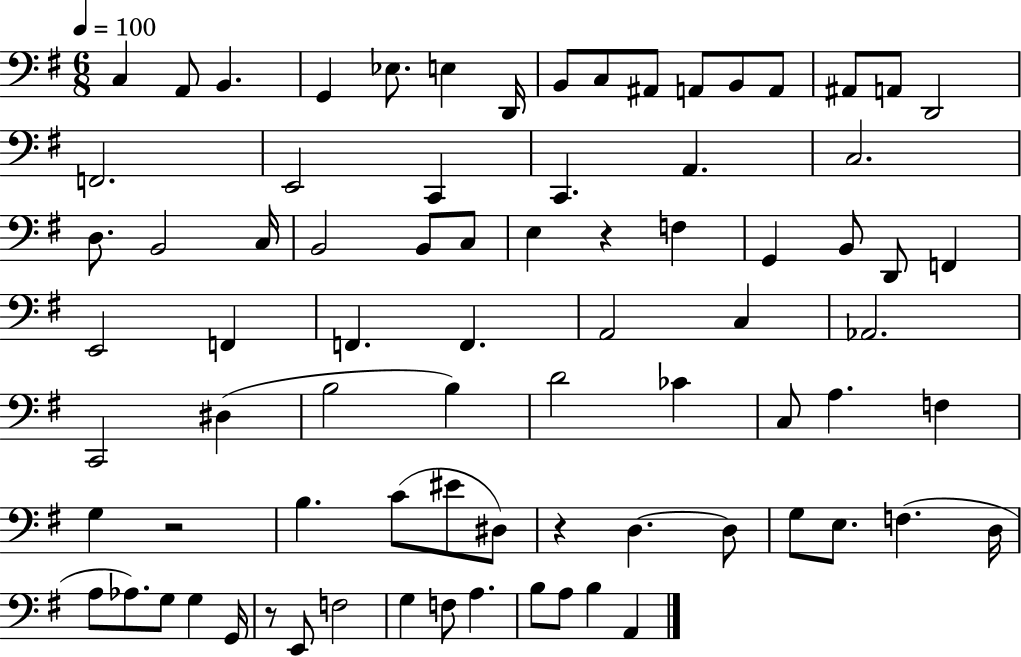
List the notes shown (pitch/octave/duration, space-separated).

C3/q A2/e B2/q. G2/q Eb3/e. E3/q D2/s B2/e C3/e A#2/e A2/e B2/e A2/e A#2/e A2/e D2/h F2/h. E2/h C2/q C2/q. A2/q. C3/h. D3/e. B2/h C3/s B2/h B2/e C3/e E3/q R/q F3/q G2/q B2/e D2/e F2/q E2/h F2/q F2/q. F2/q. A2/h C3/q Ab2/h. C2/h D#3/q B3/h B3/q D4/h Cb4/q C3/e A3/q. F3/q G3/q R/h B3/q. C4/e E#4/e D#3/e R/q D3/q. D3/e G3/e E3/e. F3/q. D3/s A3/e Ab3/e. G3/e G3/q G2/s R/e E2/e F3/h G3/q F3/e A3/q. B3/e A3/e B3/q A2/q